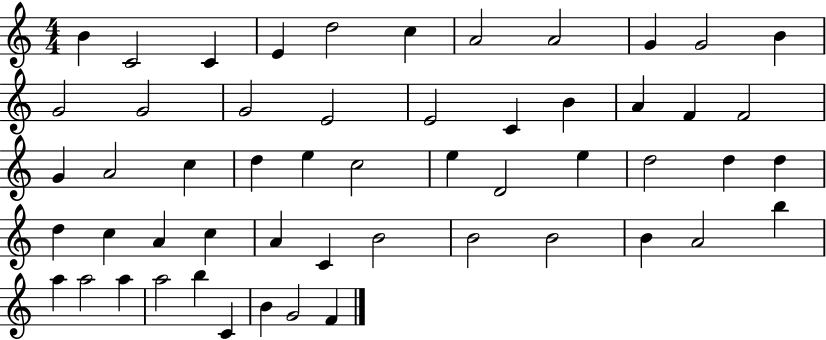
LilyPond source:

{
  \clef treble
  \numericTimeSignature
  \time 4/4
  \key c \major
  b'4 c'2 c'4 | e'4 d''2 c''4 | a'2 a'2 | g'4 g'2 b'4 | \break g'2 g'2 | g'2 e'2 | e'2 c'4 b'4 | a'4 f'4 f'2 | \break g'4 a'2 c''4 | d''4 e''4 c''2 | e''4 d'2 e''4 | d''2 d''4 d''4 | \break d''4 c''4 a'4 c''4 | a'4 c'4 b'2 | b'2 b'2 | b'4 a'2 b''4 | \break a''4 a''2 a''4 | a''2 b''4 c'4 | b'4 g'2 f'4 | \bar "|."
}